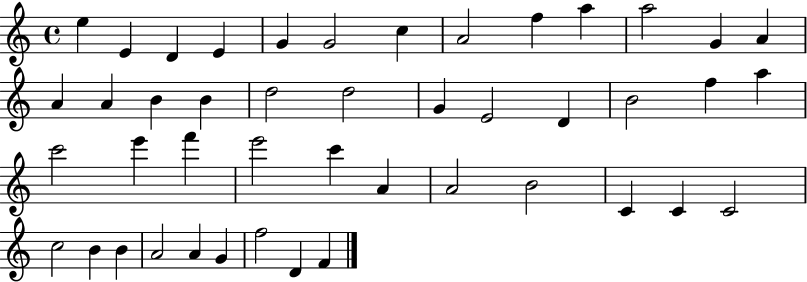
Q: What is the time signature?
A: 4/4